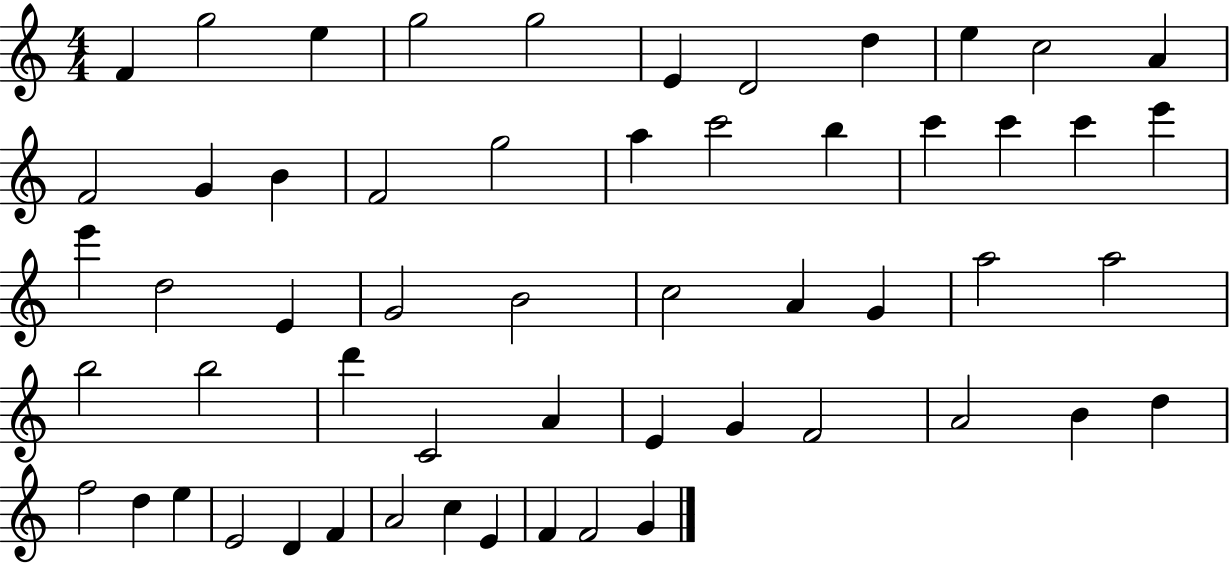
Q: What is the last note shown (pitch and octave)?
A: G4